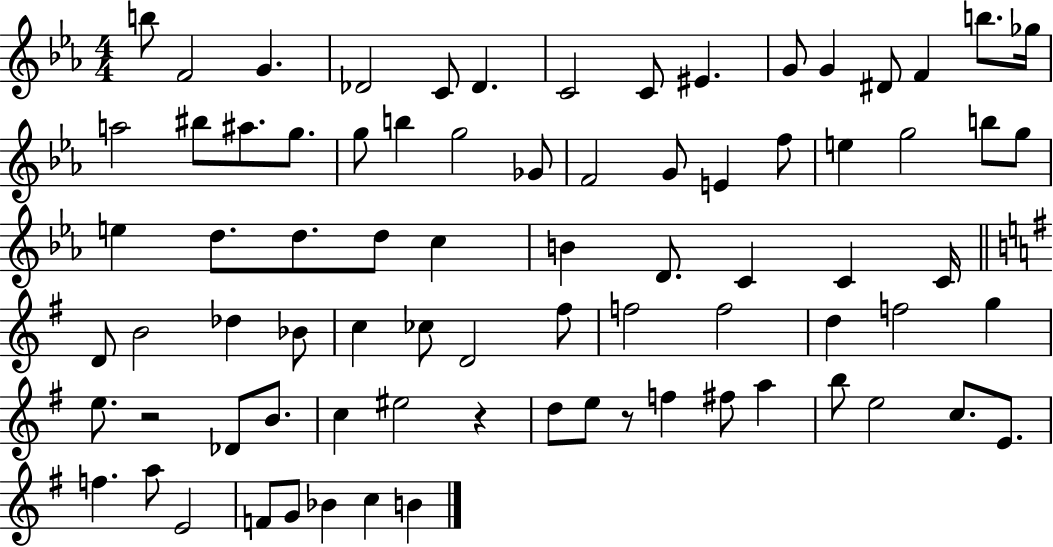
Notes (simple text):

B5/e F4/h G4/q. Db4/h C4/e Db4/q. C4/h C4/e E#4/q. G4/e G4/q D#4/e F4/q B5/e. Gb5/s A5/h B#5/e A#5/e. G5/e. G5/e B5/q G5/h Gb4/e F4/h G4/e E4/q F5/e E5/q G5/h B5/e G5/e E5/q D5/e. D5/e. D5/e C5/q B4/q D4/e. C4/q C4/q C4/s D4/e B4/h Db5/q Bb4/e C5/q Cb5/e D4/h F#5/e F5/h F5/h D5/q F5/h G5/q E5/e. R/h Db4/e B4/e. C5/q E#5/h R/q D5/e E5/e R/e F5/q F#5/e A5/q B5/e E5/h C5/e. E4/e. F5/q. A5/e E4/h F4/e G4/e Bb4/q C5/q B4/q